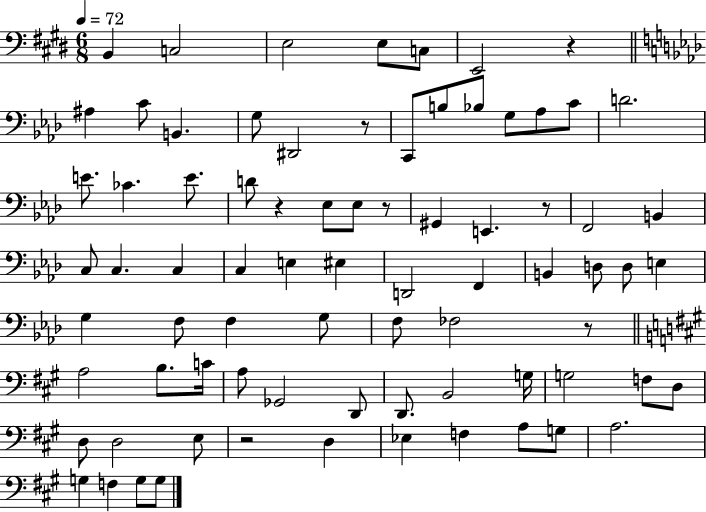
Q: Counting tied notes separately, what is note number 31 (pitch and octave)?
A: C3